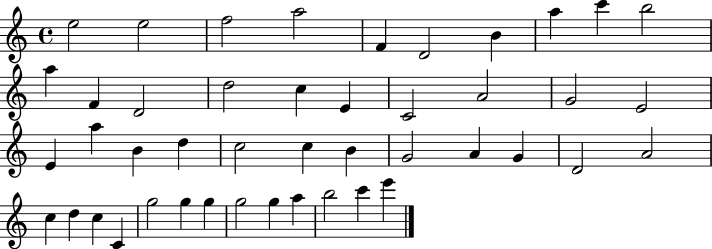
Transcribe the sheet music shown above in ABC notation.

X:1
T:
M:C
L:1/8
K:C
e4 e4 | f4 a4 | F2 D4 B2 | a2 c'2 b4 |
a2 F2 D4 | d4 c2 E2 | C4 A4 | G4 E4 |
E2 a2 B2 d2 | c4 c2 B2 | G4 A2 G2 | D4 A4 |
c2 d2 c2 C2 | g4 g2 g2 | g4 g2 a2 | b4 c'2 e'2 |]